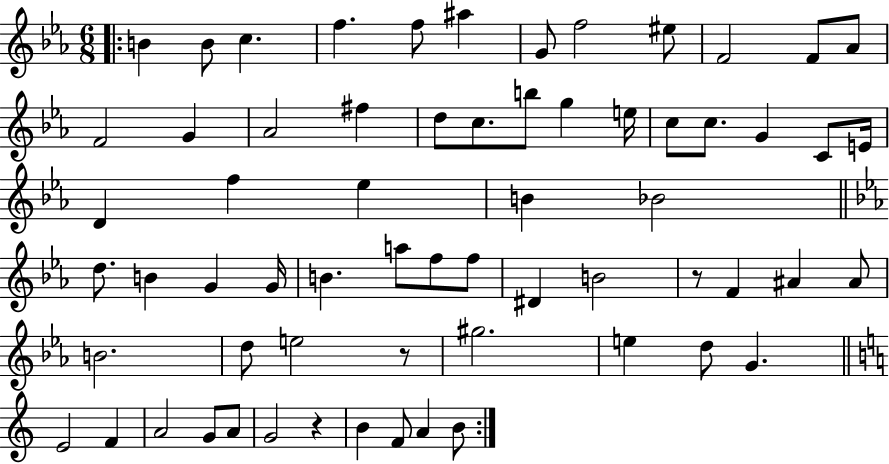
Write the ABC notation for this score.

X:1
T:
M:6/8
L:1/8
K:Eb
|: =B2 =B c3 | f3 f ^a2 | G f4 ^e | F4 F A |
F4 G2 | A4 ^f2 | d c3/2 =b g2 =e/2 | c c3/2 G2 C =E/2 |
D2 f2 e2 | =B2 _B4 ||
K:Eb
d3/2 =B2 G2 G/2 | =B3 =a f f | ^D2 =B4 | z F2 ^A2 ^A |
=B6 | d =e4 z | ^g6 | =e2 d G3 ||
K:Am
E4 F2 | A4 G A | G4 z2 | B2 F A2 B :|